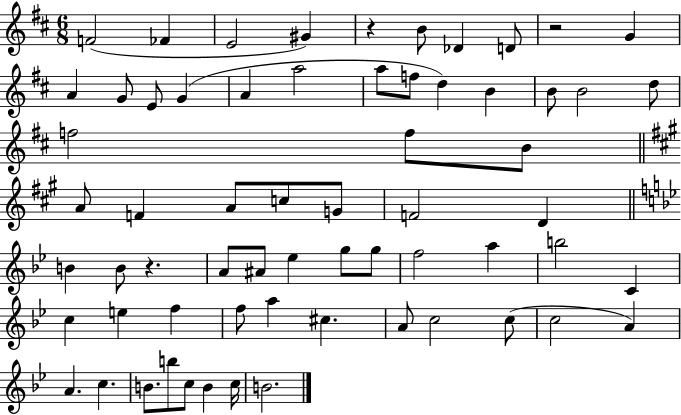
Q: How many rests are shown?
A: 3